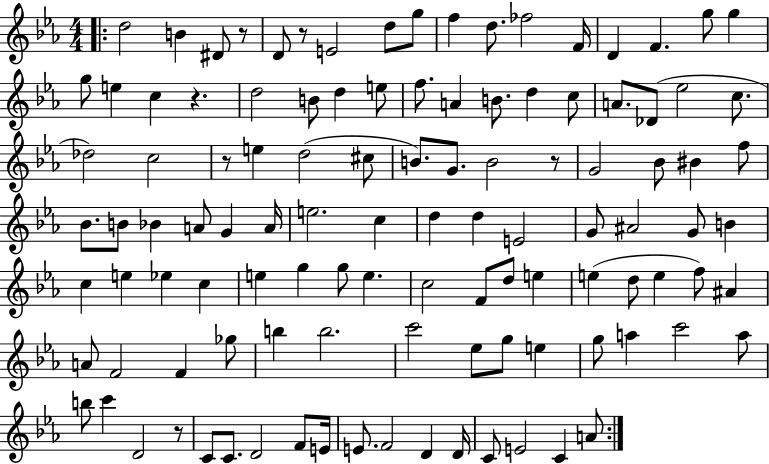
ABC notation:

X:1
T:
M:4/4
L:1/8
K:Eb
|: d4 =B2 ^D z | D z =E4 d g | f2 d3/2 _f4 =F/2 | D2 F3 g g2 |
g =e2 c2 z3 | d4 =B d2 =e | f3/2 =A2 =B3/2 d2 c | =A3/2 (_D e4 c3/2 |
_d4) c4 | z =e2 (d4 ^c | =B3/2) G3/2 =B4 z | G4 B ^B2 f |
B3/2 =B _B2 =A G2 =A/2 | =e6 c2 | d2 d2 =E4 | G ^A4 G =B2 |
c2 =e2 _e2 c2 | =e2 g2 g =e3 | c4 F d =e2 | (=e2 d =e2 f) ^A2 |
=A F4 F2 _g | =b2 =b6 | c'4 e g =e2 | g =a2 c'4 =a |
=b c'2 D4 z | C C3/2 D4 F =E/2 | =E3/2 F4 D2 D/2 | C =E4 C2 =A :|